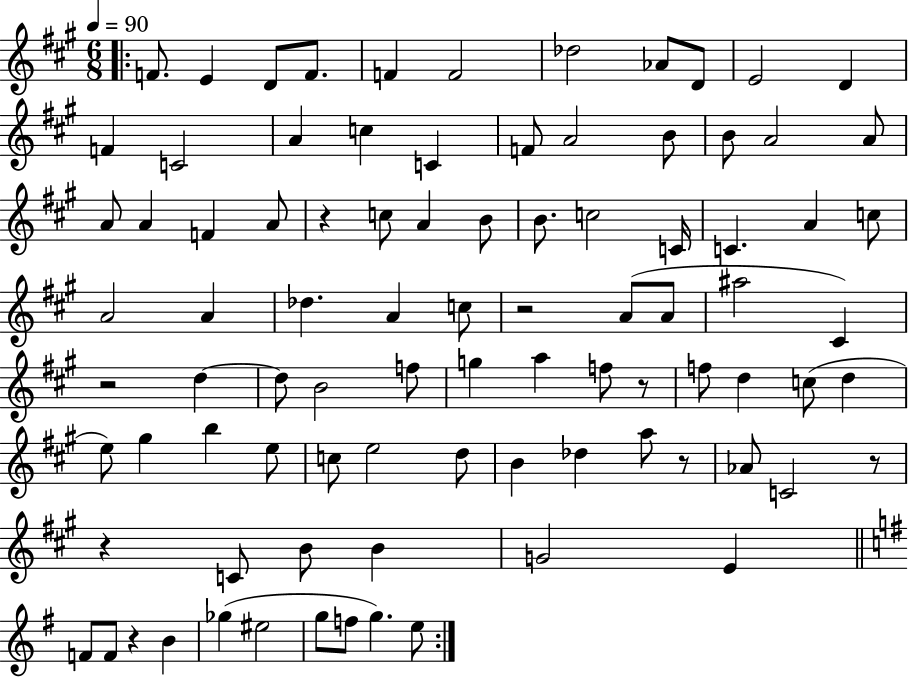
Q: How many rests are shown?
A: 8